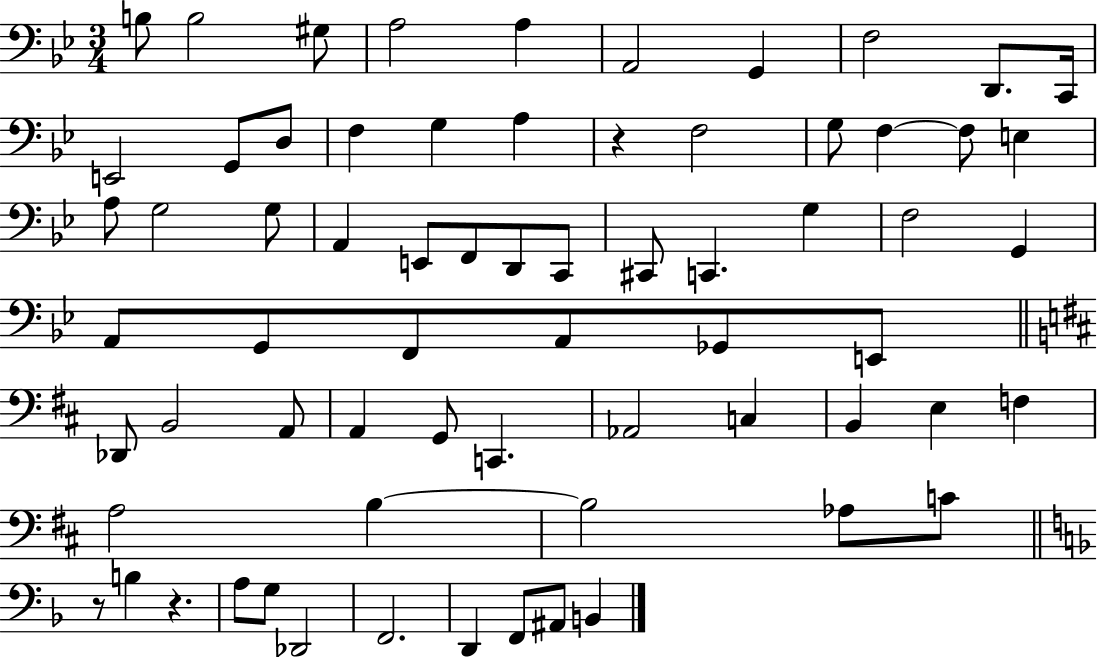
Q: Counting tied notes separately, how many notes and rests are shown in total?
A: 68